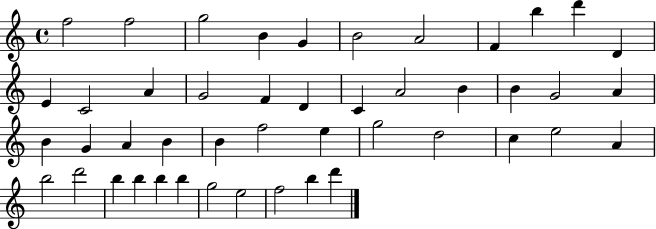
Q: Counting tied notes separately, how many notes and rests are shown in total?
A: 46